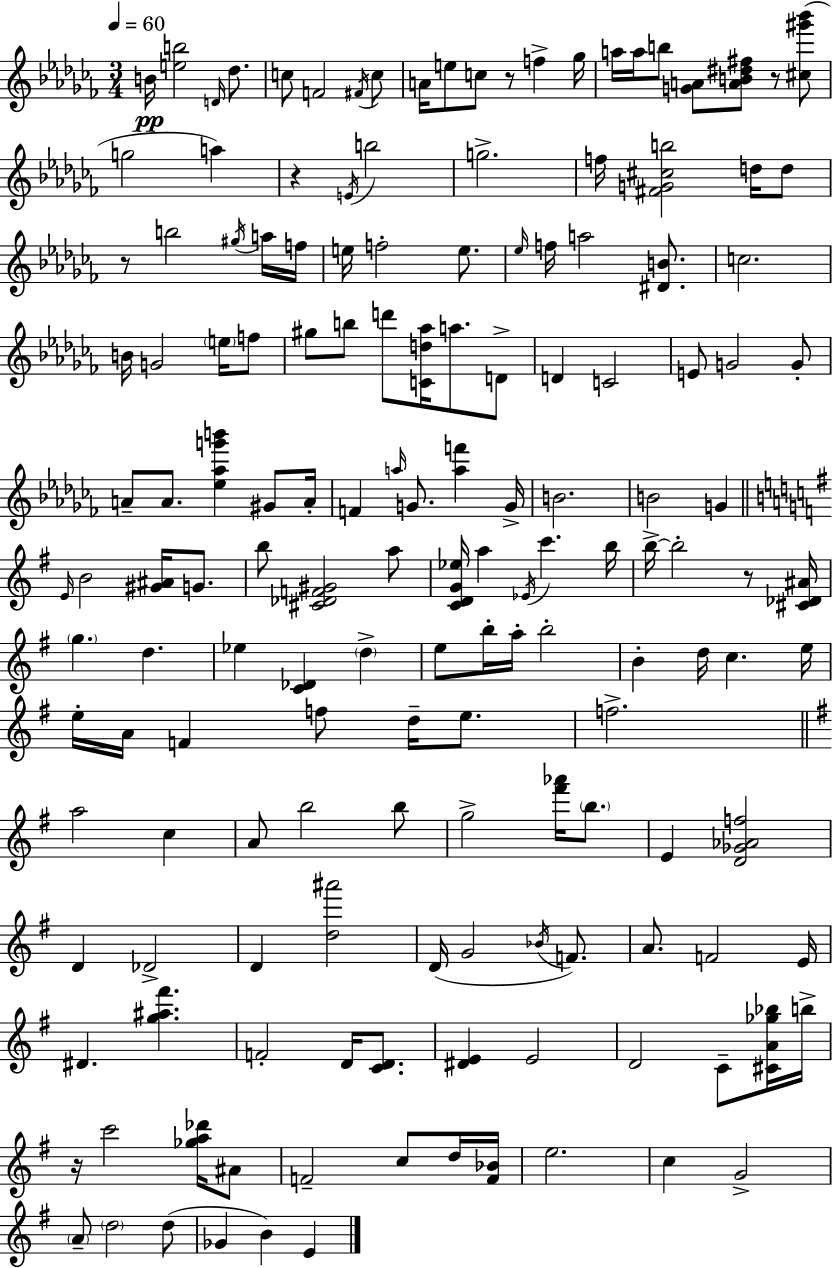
B4/s [E5,B5]/h {D4/s} Db5/e. C5/e F4/h {F#4/s} C5/e A4/s E5/e C5/e R/e F5/q Gb5/s A5/s A5/s B5/e [G4,A4]/e [A4,B4,D#5,F#5]/e R/e [C#5,G#6,Bb6]/e G5/h A5/q R/q {E4/s} B5/h G5/h. F5/s [F#4,G4,C#5,B5]/h D5/s D5/e R/e B5/h {G#5/s} A5/s F5/s E5/s F5/h E5/e. {Eb5/s} F5/s A5/h [D#4,B4]/e. C5/h. B4/s G4/h E5/s F5/e G#5/e B5/e D6/e [C4,D5,Ab5]/s A5/e. D4/e D4/q C4/h E4/e G4/h G4/e A4/e A4/e. [Eb5,Ab5,G6,B6]/q G#4/e A4/s F4/q {A5/s} G4/e. [A5,F6]/q G4/s B4/h. B4/h G4/q {E4/s} B4/h [G#4,A#4]/s G4/e. B5/e [C#4,Db4,F4,G#4]/h A5/e [C4,D4,G4,Eb5]/s A5/q {Eb4/s} C6/q. B5/s B5/s B5/h R/e [C#4,Db4,A#4]/s G5/q. D5/q. Eb5/q [C4,Db4]/q D5/q E5/e B5/s A5/s B5/h B4/q D5/s C5/q. E5/s E5/s A4/s F4/q F5/e D5/s E5/e. F5/h. A5/h C5/q A4/e B5/h B5/e G5/h [F#6,Ab6]/s B5/e. E4/q [D4,Gb4,Ab4,F5]/h D4/q Db4/h D4/q [D5,A#6]/h D4/s G4/h {Bb4/s} F4/e. A4/e. F4/h E4/s D#4/q. [G5,A#5,F#6]/q. F4/h D4/s [C4,D4]/e. [D#4,E4]/q E4/h D4/h C4/e [C#4,A4,Gb5,Bb5]/s B5/s R/s C6/h [Gb5,A5,Db6]/s A#4/e F4/h C5/e D5/s [F4,Bb4]/s E5/h. C5/q G4/h A4/e D5/h D5/e Gb4/q B4/q E4/q